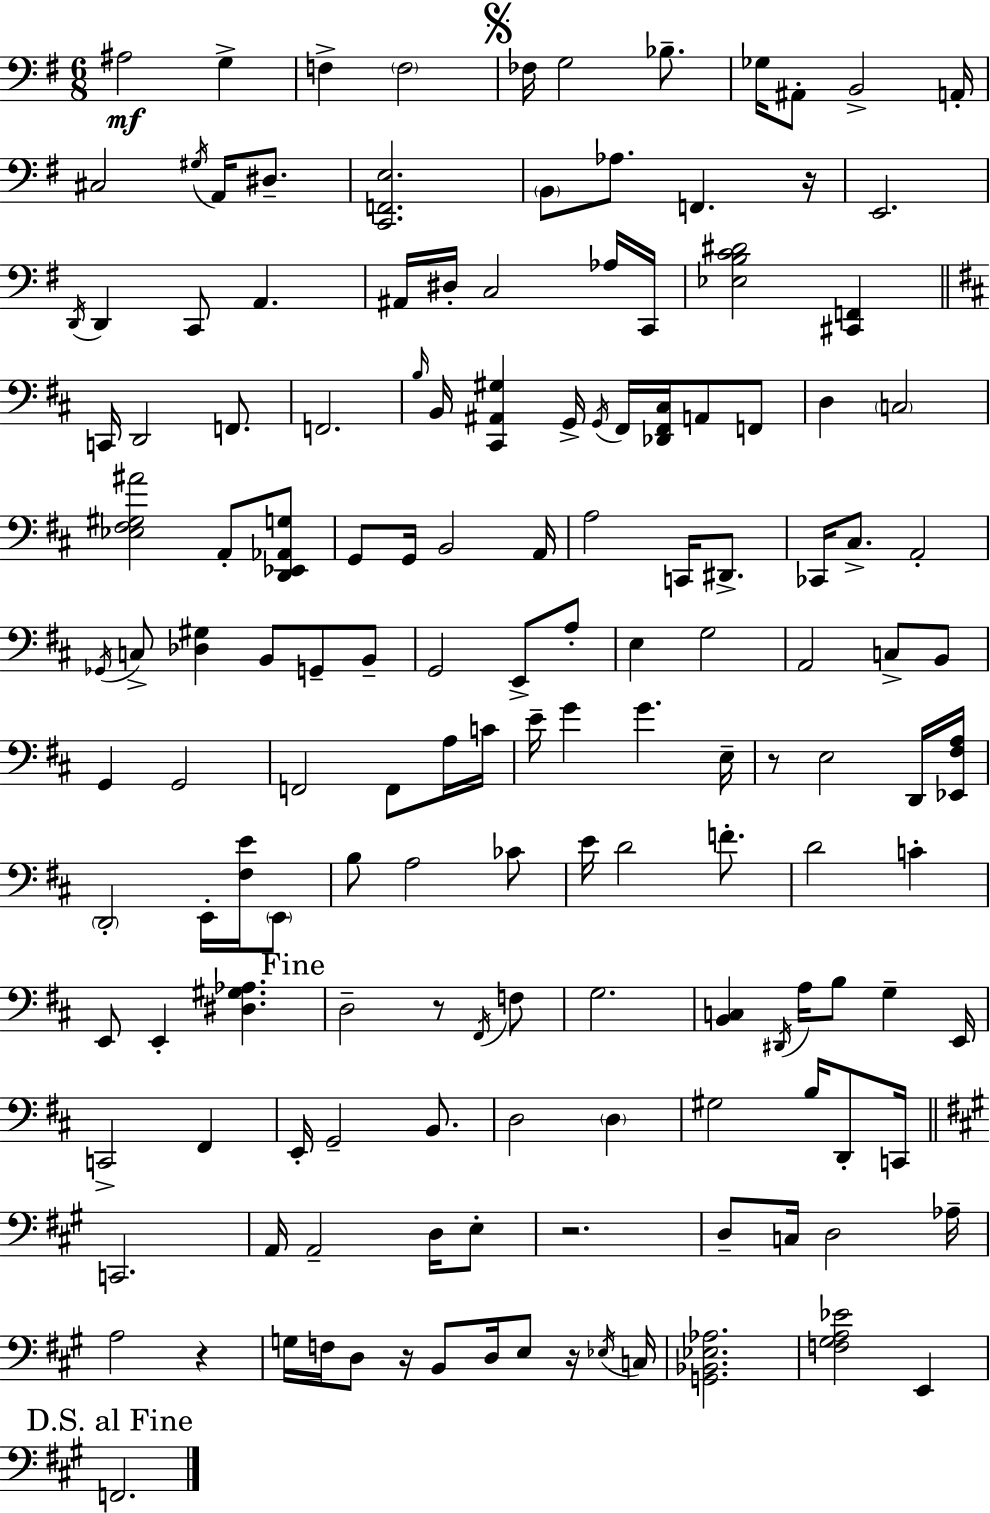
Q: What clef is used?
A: bass